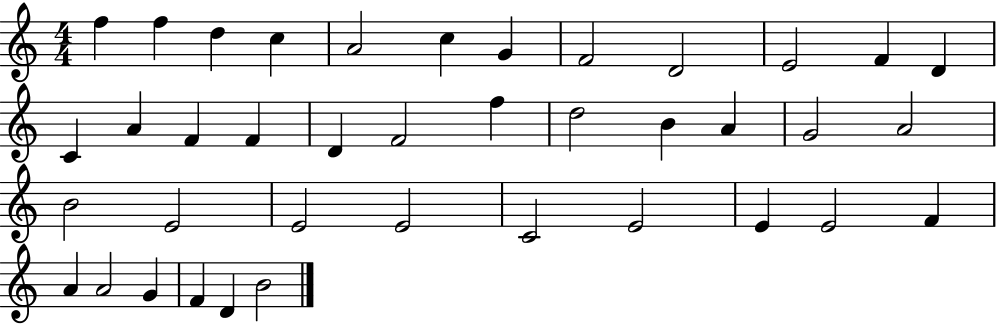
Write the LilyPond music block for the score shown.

{
  \clef treble
  \numericTimeSignature
  \time 4/4
  \key c \major
  f''4 f''4 d''4 c''4 | a'2 c''4 g'4 | f'2 d'2 | e'2 f'4 d'4 | \break c'4 a'4 f'4 f'4 | d'4 f'2 f''4 | d''2 b'4 a'4 | g'2 a'2 | \break b'2 e'2 | e'2 e'2 | c'2 e'2 | e'4 e'2 f'4 | \break a'4 a'2 g'4 | f'4 d'4 b'2 | \bar "|."
}